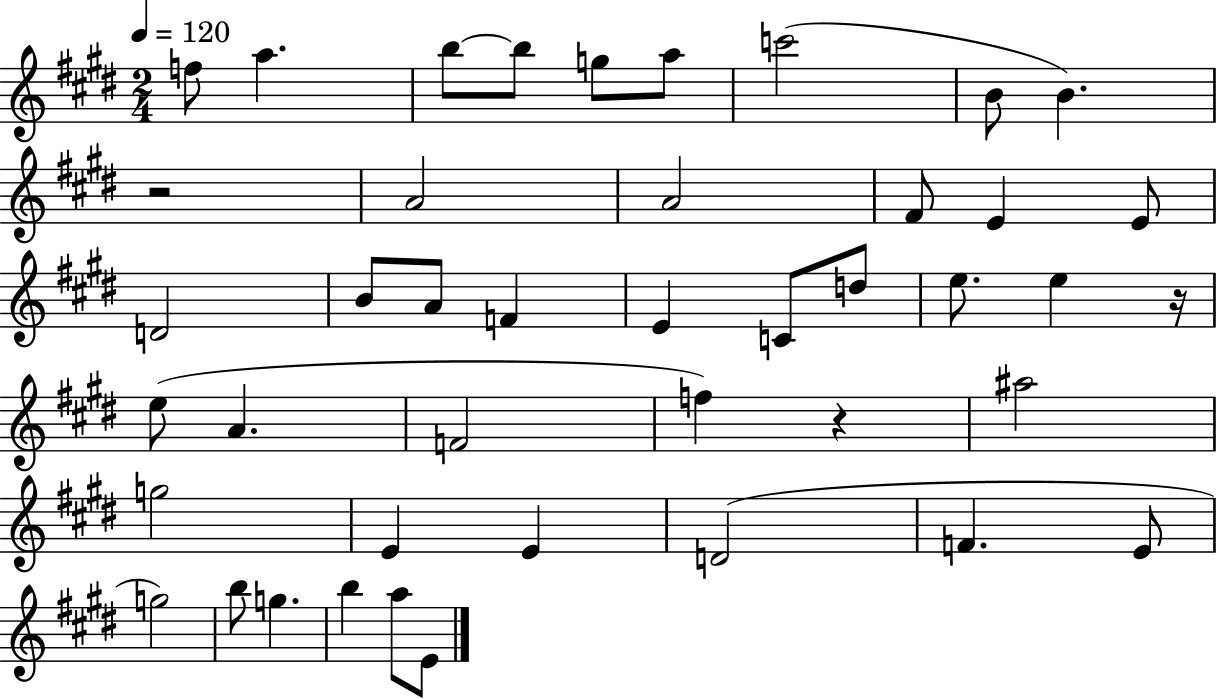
X:1
T:
M:2/4
L:1/8
Q:1/4=120
K:E
=f a3 | b- b =g a | (=c'4 | B B3) |
z4 | A4 | A4 | F E2 E |
=D4 | B A =F2 | E2 =C =d | e3/2 e2 z/2 |
(e A3 | =F4 | =f2) z2 | ^a4 |
=g4 | E2 E2 | (=D4 | =F3 E |
=g4) | b =g3 | b2 a E |]